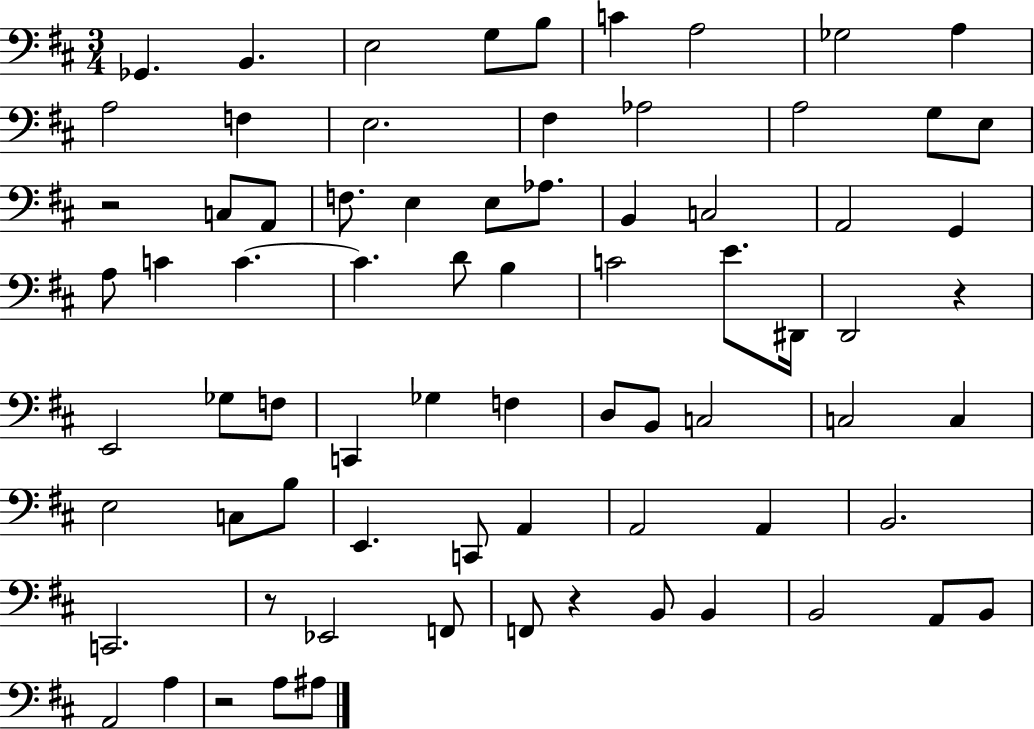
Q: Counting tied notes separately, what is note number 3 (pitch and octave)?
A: E3